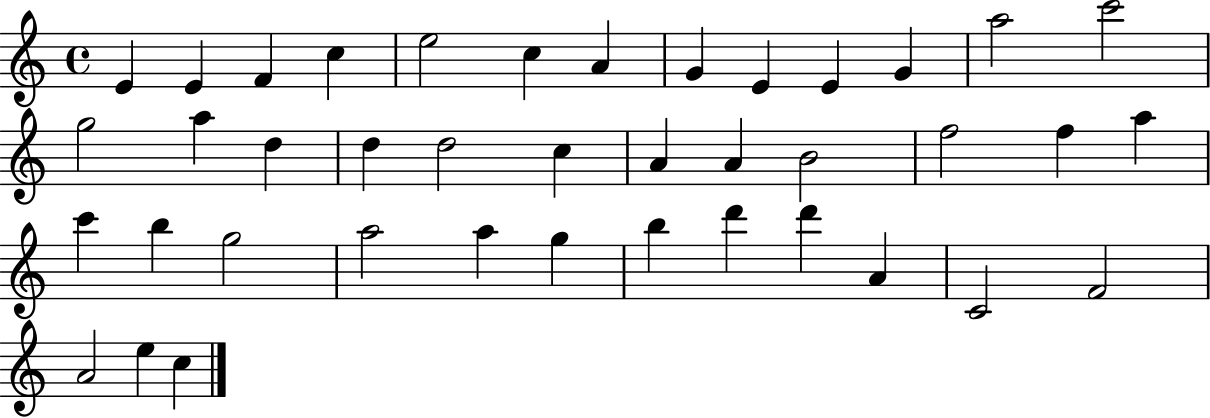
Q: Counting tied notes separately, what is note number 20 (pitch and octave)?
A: A4